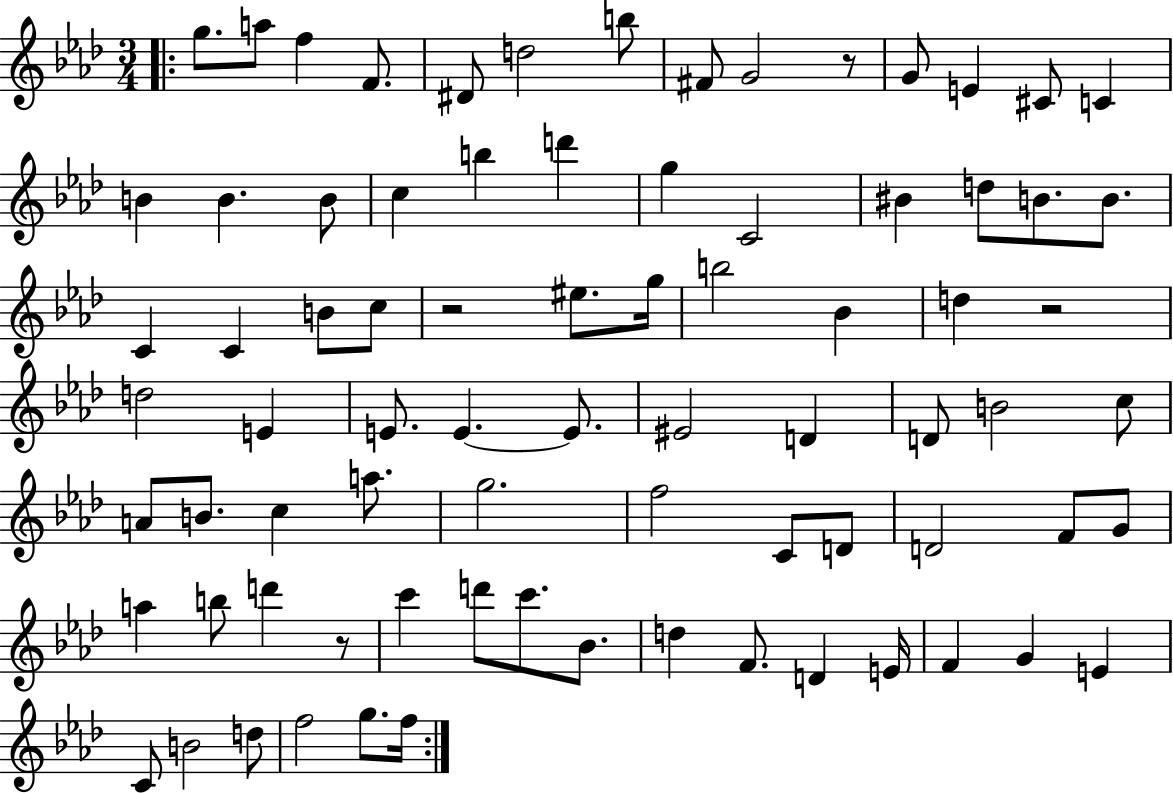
G5/e. A5/e F5/q F4/e. D#4/e D5/h B5/e F#4/e G4/h R/e G4/e E4/q C#4/e C4/q B4/q B4/q. B4/e C5/q B5/q D6/q G5/q C4/h B#4/q D5/e B4/e. B4/e. C4/q C4/q B4/e C5/e R/h E#5/e. G5/s B5/h Bb4/q D5/q R/h D5/h E4/q E4/e. E4/q. E4/e. E#4/h D4/q D4/e B4/h C5/e A4/e B4/e. C5/q A5/e. G5/h. F5/h C4/e D4/e D4/h F4/e G4/e A5/q B5/e D6/q R/e C6/q D6/e C6/e. Bb4/e. D5/q F4/e. D4/q E4/s F4/q G4/q E4/q C4/e B4/h D5/e F5/h G5/e. F5/s